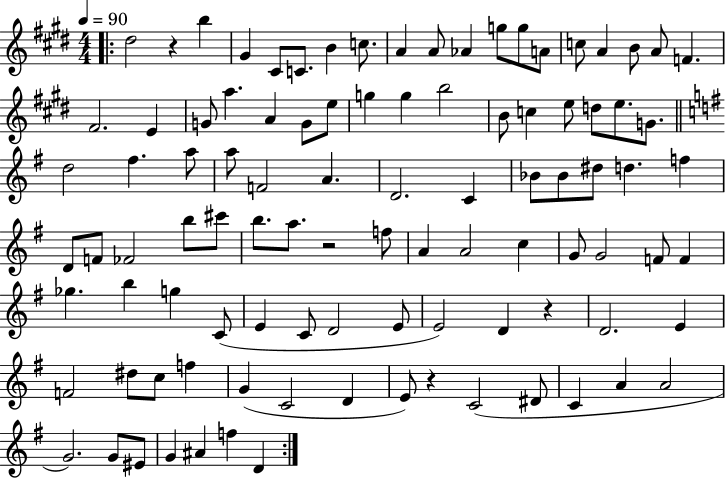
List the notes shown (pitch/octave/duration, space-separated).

D#5/h R/q B5/q G#4/q C#4/e C4/e. B4/q C5/e. A4/q A4/e Ab4/q G5/e G5/e A4/e C5/e A4/q B4/e A4/e F4/q. F#4/h. E4/q G4/e A5/q. A4/q G4/e E5/e G5/q G5/q B5/h B4/e C5/q E5/e D5/e E5/e. G4/e. D5/h F#5/q. A5/e A5/e F4/h A4/q. D4/h. C4/q Bb4/e Bb4/e D#5/e D5/q. F5/q D4/e F4/e Fb4/h B5/e C#6/e B5/e. A5/e. R/h F5/e A4/q A4/h C5/q G4/e G4/h F4/e F4/q Gb5/q. B5/q G5/q C4/e E4/q C4/e D4/h E4/e E4/h D4/q R/q D4/h. E4/q F4/h D#5/e C5/e F5/q G4/q C4/h D4/q E4/e R/q C4/h D#4/e C4/q A4/q A4/h G4/h. G4/e E#4/e G4/q A#4/q F5/q D4/q